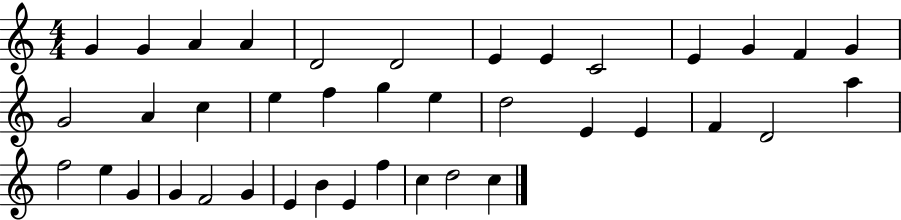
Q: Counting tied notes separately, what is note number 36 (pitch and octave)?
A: F5